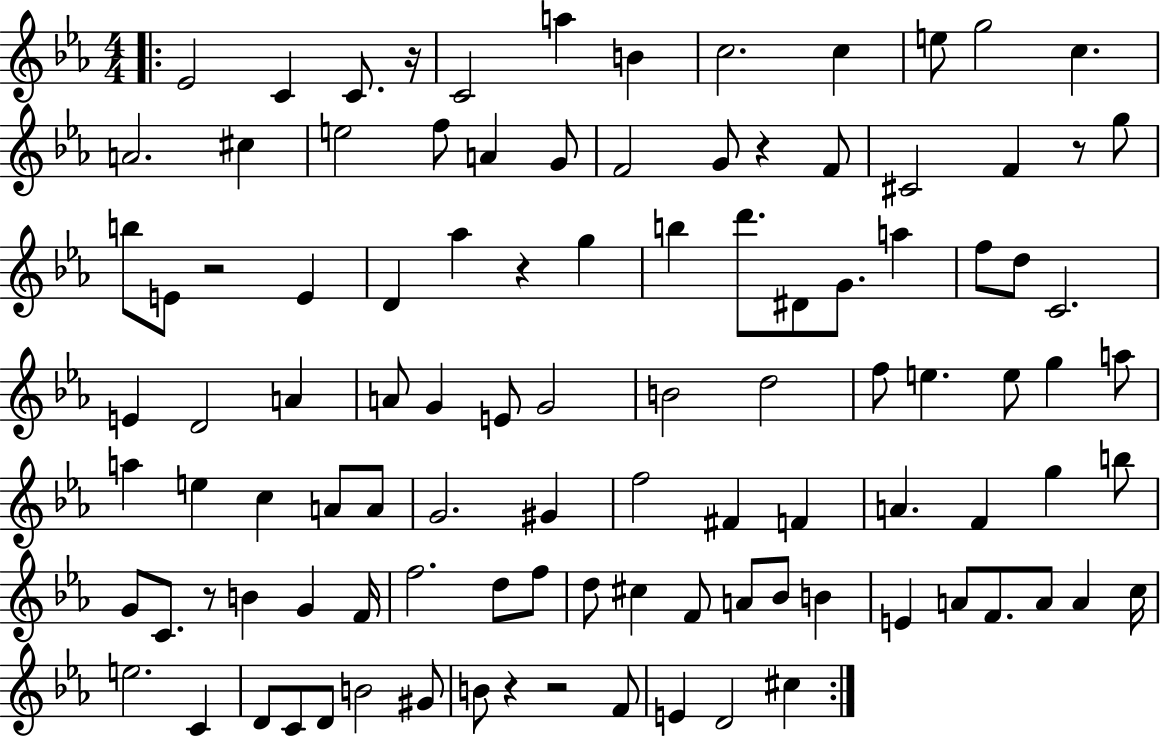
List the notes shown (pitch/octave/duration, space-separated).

Eb4/h C4/q C4/e. R/s C4/h A5/q B4/q C5/h. C5/q E5/e G5/h C5/q. A4/h. C#5/q E5/h F5/e A4/q G4/e F4/h G4/e R/q F4/e C#4/h F4/q R/e G5/e B5/e E4/e R/h E4/q D4/q Ab5/q R/q G5/q B5/q D6/e. D#4/e G4/e. A5/q F5/e D5/e C4/h. E4/q D4/h A4/q A4/e G4/q E4/e G4/h B4/h D5/h F5/e E5/q. E5/e G5/q A5/e A5/q E5/q C5/q A4/e A4/e G4/h. G#4/q F5/h F#4/q F4/q A4/q. F4/q G5/q B5/e G4/e C4/e. R/e B4/q G4/q F4/s F5/h. D5/e F5/e D5/e C#5/q F4/e A4/e Bb4/e B4/q E4/q A4/e F4/e. A4/e A4/q C5/s E5/h. C4/q D4/e C4/e D4/e B4/h G#4/e B4/e R/q R/h F4/e E4/q D4/h C#5/q